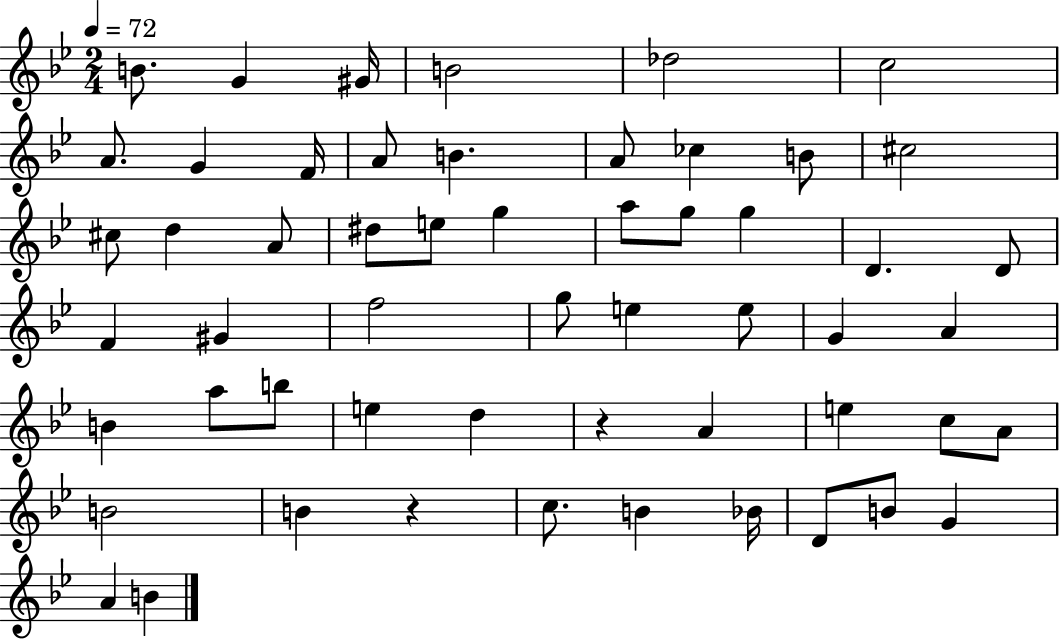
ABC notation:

X:1
T:
M:2/4
L:1/8
Q:1/4=72
K:Bb
=B3/2 G2 ^G/2 | =B4 | _d4 | c4 |
A3/2 G2 F/2 | A =B3 | A _c2 =B | ^c4 |
^c d2 A | ^d =e g2 | a g g2 | D3 D |
F2 ^G2 | f4 | g =e2 =e | G2 A2 |
=B2 a =b | =e2 d2 | z2 A2 | =e2 c A |
=B4 | =B2 z2 | c3/2 =B2 _B/2 | D =B G2 |
A2 =B2 |]